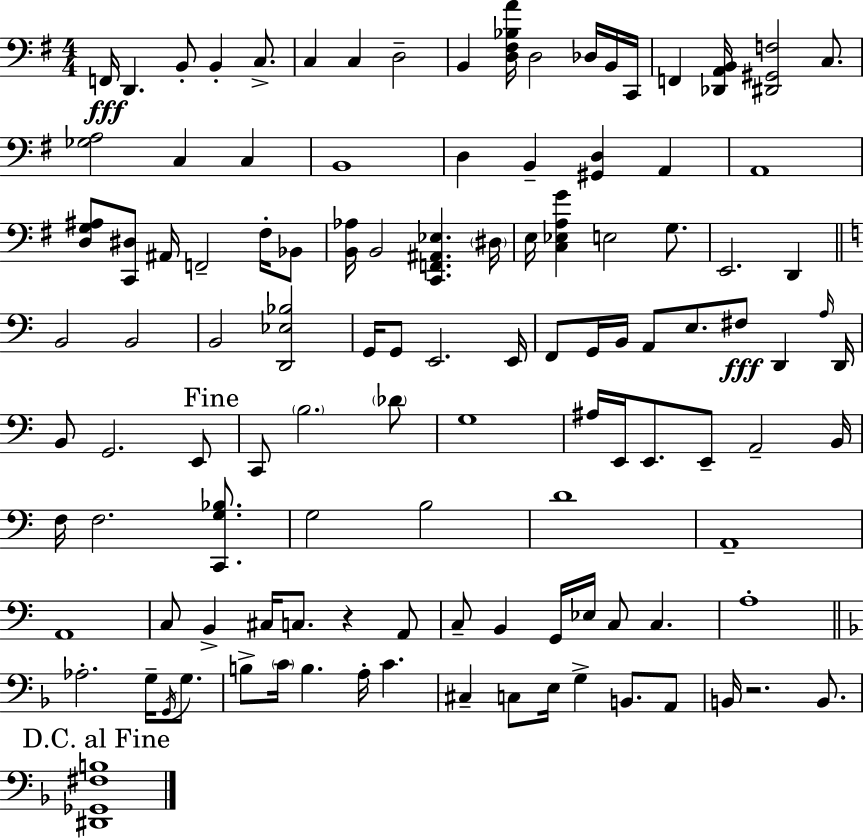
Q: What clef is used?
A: bass